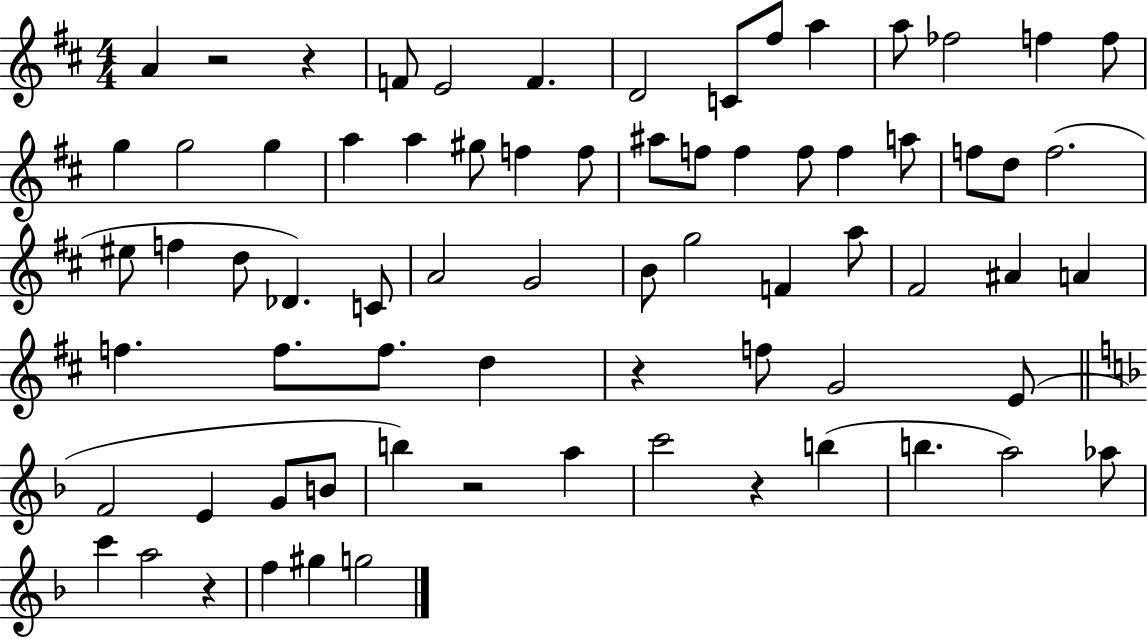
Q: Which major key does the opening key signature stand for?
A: D major